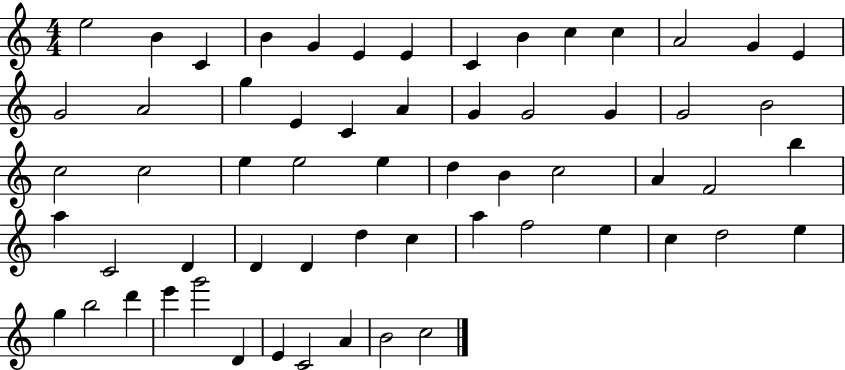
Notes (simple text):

E5/h B4/q C4/q B4/q G4/q E4/q E4/q C4/q B4/q C5/q C5/q A4/h G4/q E4/q G4/h A4/h G5/q E4/q C4/q A4/q G4/q G4/h G4/q G4/h B4/h C5/h C5/h E5/q E5/h E5/q D5/q B4/q C5/h A4/q F4/h B5/q A5/q C4/h D4/q D4/q D4/q D5/q C5/q A5/q F5/h E5/q C5/q D5/h E5/q G5/q B5/h D6/q E6/q G6/h D4/q E4/q C4/h A4/q B4/h C5/h